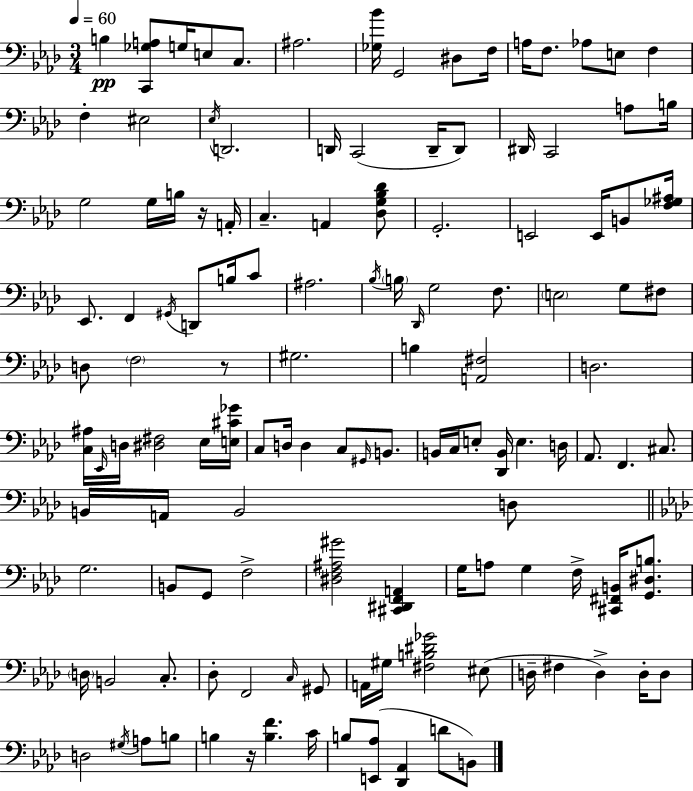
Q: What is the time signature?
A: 3/4